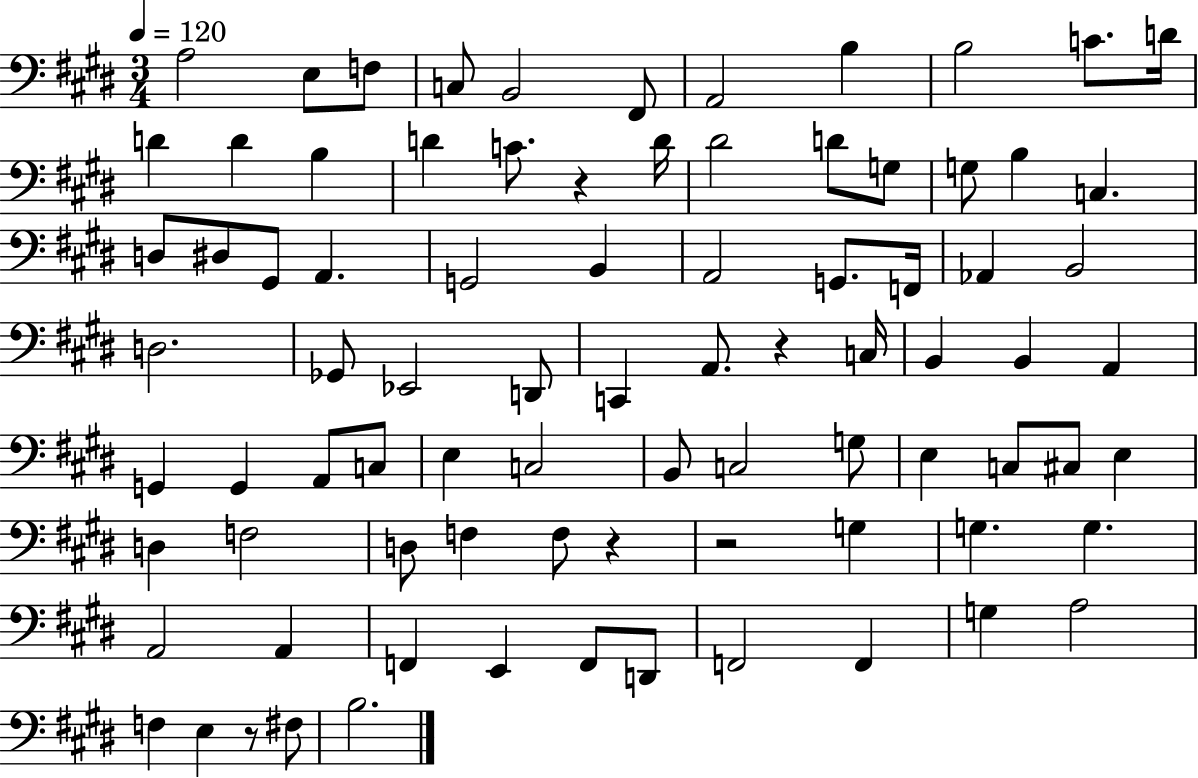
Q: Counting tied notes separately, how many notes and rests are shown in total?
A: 84